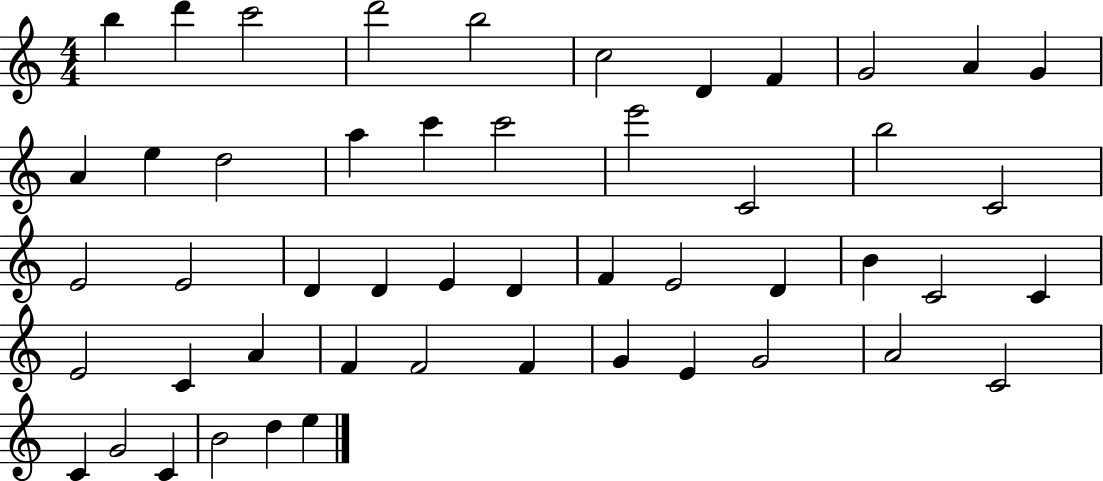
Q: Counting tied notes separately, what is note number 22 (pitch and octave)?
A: E4